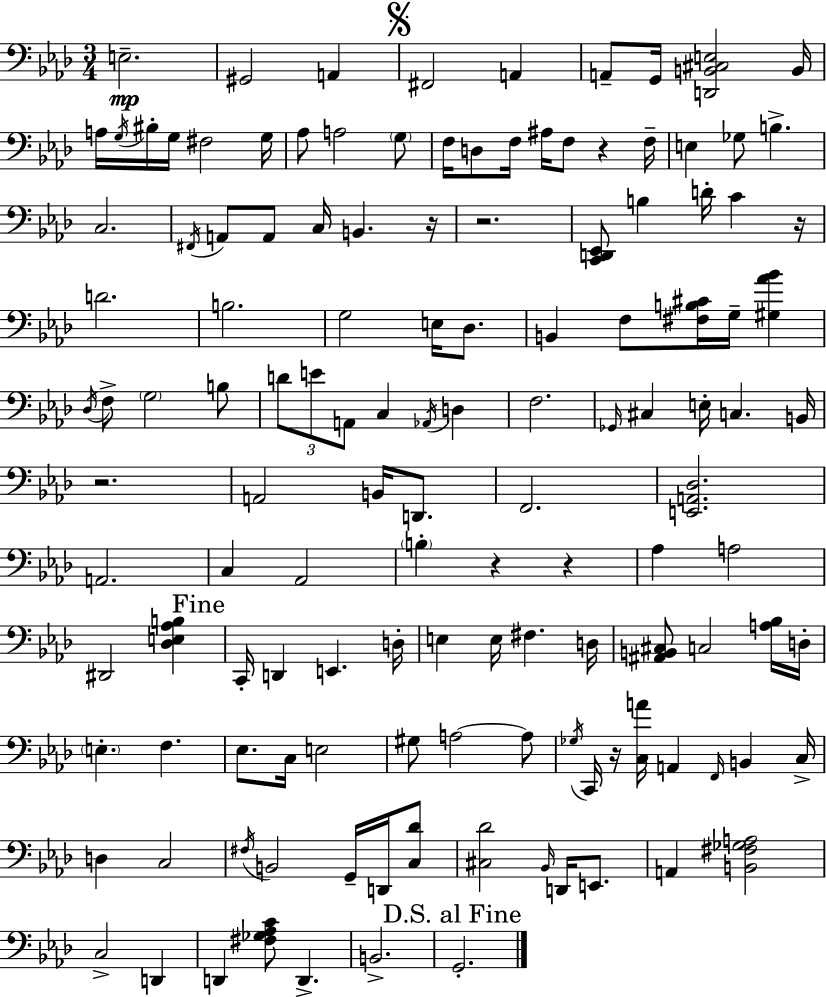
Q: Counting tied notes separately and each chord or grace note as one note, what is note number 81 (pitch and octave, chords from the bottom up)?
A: E3